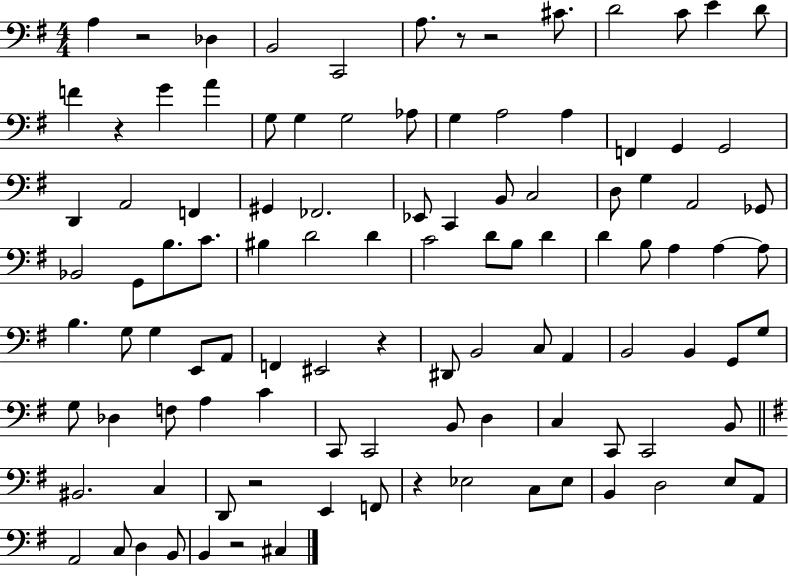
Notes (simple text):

A3/q R/h Db3/q B2/h C2/h A3/e. R/e R/h C#4/e. D4/h C4/e E4/q D4/e F4/q R/q G4/q A4/q G3/e G3/q G3/h Ab3/e G3/q A3/h A3/q F2/q G2/q G2/h D2/q A2/h F2/q G#2/q Fb2/h. Eb2/e C2/q B2/e C3/h D3/e G3/q A2/h Gb2/e Bb2/h G2/e B3/e. C4/e. B#3/q D4/h D4/q C4/h D4/e B3/e D4/q D4/q B3/e A3/q A3/q A3/e B3/q. G3/e G3/q E2/e A2/e F2/q E#2/h R/q D#2/e B2/h C3/e A2/q B2/h B2/q G2/e G3/e G3/e Db3/q F3/e A3/q C4/q C2/e C2/h B2/e D3/q C3/q C2/e C2/h B2/e B#2/h. C3/q D2/e R/h E2/q F2/e R/q Eb3/h C3/e Eb3/e B2/q D3/h E3/e A2/e A2/h C3/e D3/q B2/e B2/q R/h C#3/q